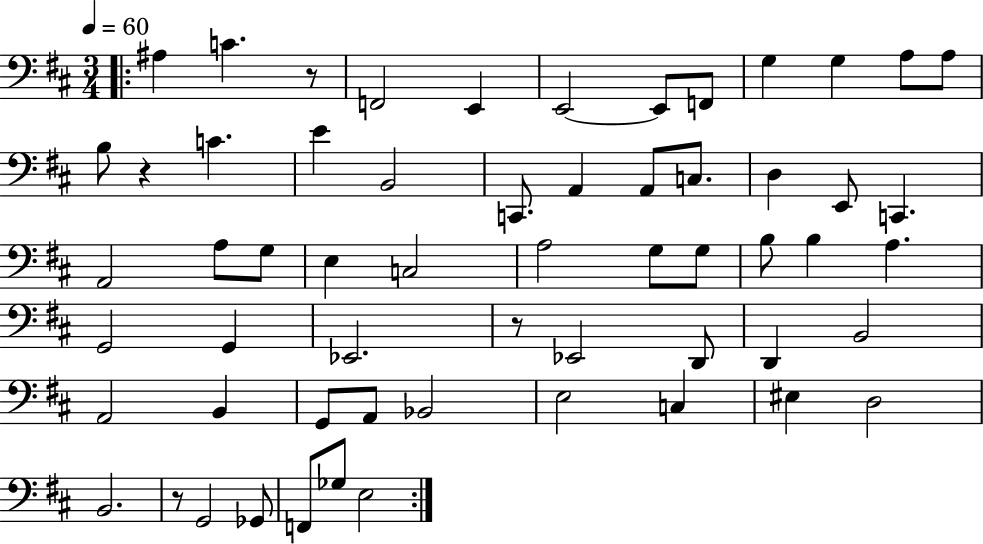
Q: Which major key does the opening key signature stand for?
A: D major